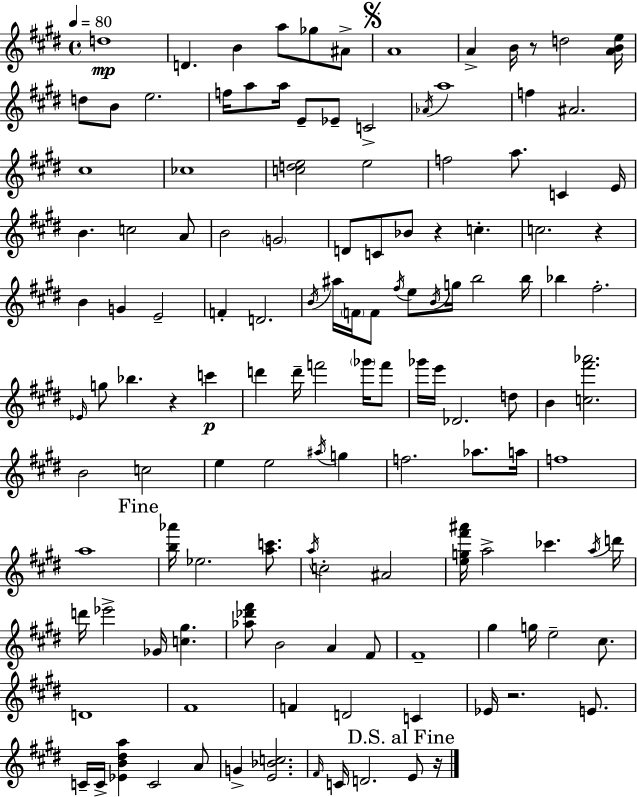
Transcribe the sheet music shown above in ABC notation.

X:1
T:
M:C
L:1/8
Q:1/4=80
K:E
!mp!=d8 | =D3 B2 a _g !accent!^A !segno!| A8 | !accent!A2 B/2 z =d4 [ABe]/2 |
=d B e6 | =f/2 a a/2 !tenuto!E !tenuto!_E !accent!=C4 | {/_A/2} =a8 | =f2 ^A6 |
c8 | _c8 | [=c=de]4 e4 | =f4 a3/2 =C2 E/2 |
B3 =c4 A | B4 =G4 | =D =C _B z2 .=c3 | =c6 z2 |
B2 =G2 !tenuto!E4 | .=F2 =D6 | {/B/2} ^a/2 =F/2 =F {/^f/2} e {/B/2} =g/2 b4 b/2 | _b2 .f6 |
{_E/2} =g _b3 z2 !p!=c'2 | =d'2 !tenuto!=d'/2 =f'4 _g'/2 =f' | _g'/2 e'/2 _D6 =d | B2 [=cf'_a']6 |
B4 =c4 | e2 e4 {/^a/2} =g2 | =f6 _a3/2 =a/2 | =f8 |
a8 "^Fine"| [b_a']/2 _e6 [=a=c']3/2 | {/a/2} .=c4 ^A4 | [e=gf'^a']/2 !accent!=a4 _c'3 {/=a/2} =d'/2 |
=d'/2 !accent!_e'4 _G/2 [=c^g]3 | [_a_d'f'] B4 =A2 F | !tenuto!F8 | g2 =g/2 !tenuto!e4 c3/2 |
=D8 | F8 | =F2 =D4 =C2 | _E/2 z6 =E3/2 |
!tenuto!=C/2 !accent!=C/2 [_EBda]2 =C4 A | !accent!=G2 [E_B=c]6 | {F/2} =C/2 =D6 E z/2 "^D.S. al Fine"|]